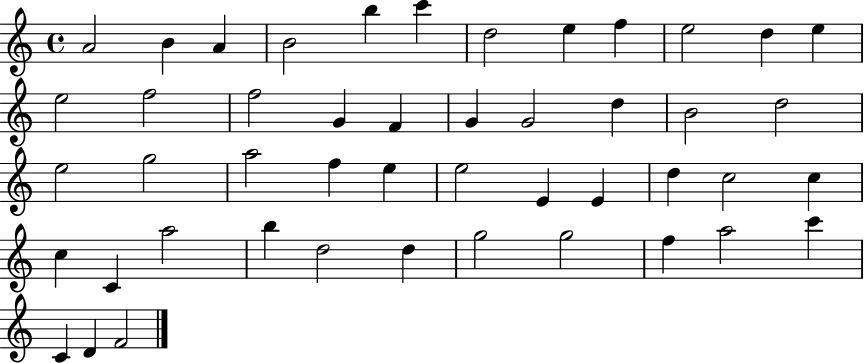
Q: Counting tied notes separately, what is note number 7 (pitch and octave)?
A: D5